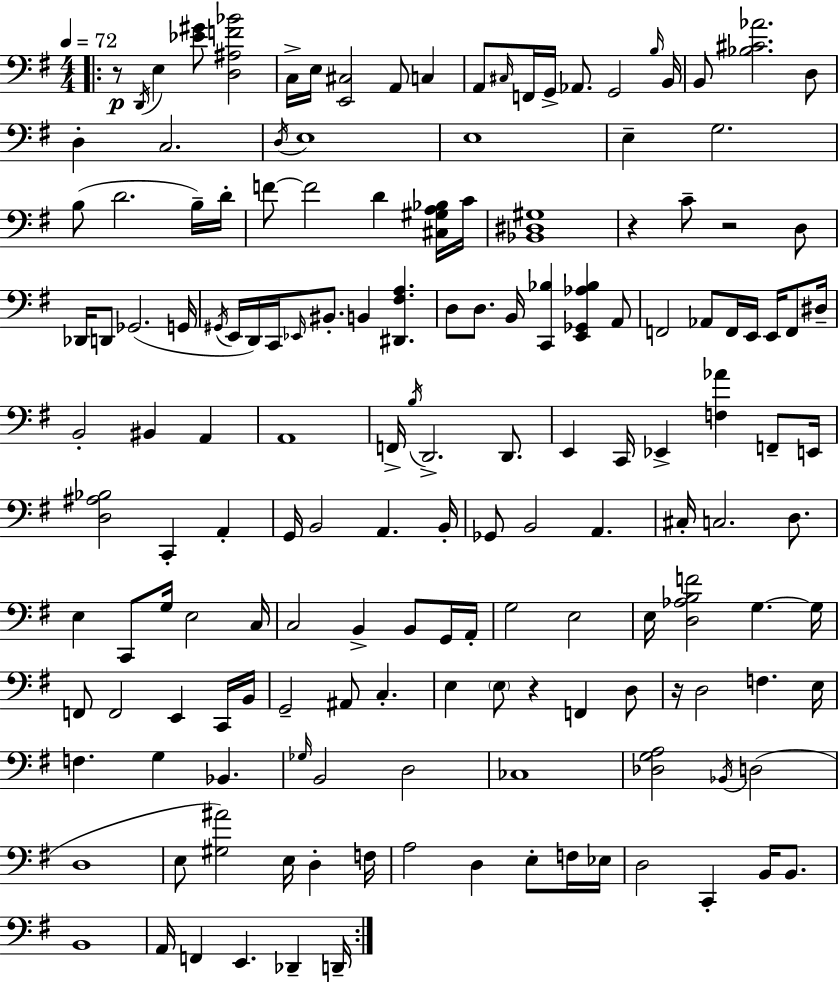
{
  \clef bass
  \numericTimeSignature
  \time 4/4
  \key e \minor
  \tempo 4 = 72
  \repeat volta 2 { \bar ".|:" r8\p \acciaccatura { d,16 } e4 <ees' gis'>8 <d ais f' bes'>2 | c16-> e16 <e, cis>2 a,8 c4 | a,8 \grace { cis16 } f,16 g,16-> aes,8. g,2 \grace { b16 } b,16 | b,8 <bes cis' aes'>2. d8 | \break d4-. c2. | \acciaccatura { d16 } e1 | e1 | e4-- g2. | \break b8( d'2. b16--) d'16-. | f'8~ f'2 d'4 <cis gis a bes>16 c'16 | <bes, dis gis>1 | r4 c'8-- r2 d8 | \break des,16 d,8 ges,2.( g,16 | \acciaccatura { gis,16 } e,16 d,16) c,16 \grace { ees,16 } bis,8.-. b,4 <dis, fis a>4. | d8 d8. b,16 <c, bes>4 <e, ges, aes bes>4 a,8 | f,2 aes,8 f,16 e,16 e,16 f,8 dis16-- | \break b,2-. bis,4 a,4 | a,1 | f,16-> \acciaccatura { b16 } d,2.-> d,8. | e,4 c,16 ees,4-> <f aes'>4 f,8-- e,16 | \break <d ais bes>2 c,4-. a,4-. | g,16 b,2 a,4. b,16-. | ges,8 b,2 a,4. | cis16-. c2. d8. | \break e4 c,8 g16 e2 c16 | c2 b,4-> b,8 g,16 a,16-. | g2 e2 | e16 <d aes b f'>2 g4.~ g16 | \break f,8 f,2 e,4 c,16 b,16 | g,2-- ais,8 c4.-. | e4 \parenthesize e8 r4 f,4 d8 | r16 d2 f4. e16 | \break f4. g4 bes,4. | \grace { ges16 } b,2 d2 | ces1 | <des g a>2 \acciaccatura { bes,16 }( d2 | \break d1 | e8 <gis ais'>2) e16 d4-. f16 | a2 d4 e8-. f16 ees16 | d2 c,4-. b,16 b,8. | \break b,1 | a,16 f,4 e,4. des,4-- d,16-- | }
}